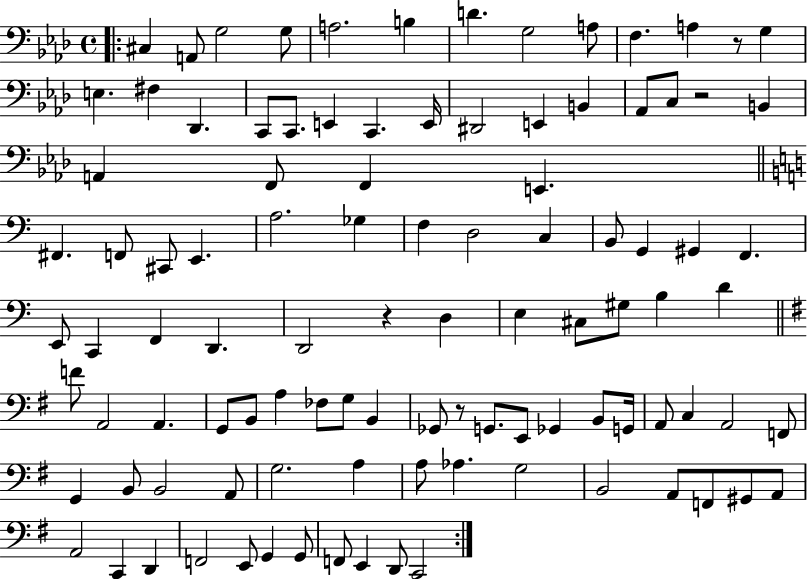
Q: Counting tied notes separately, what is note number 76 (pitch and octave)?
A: B2